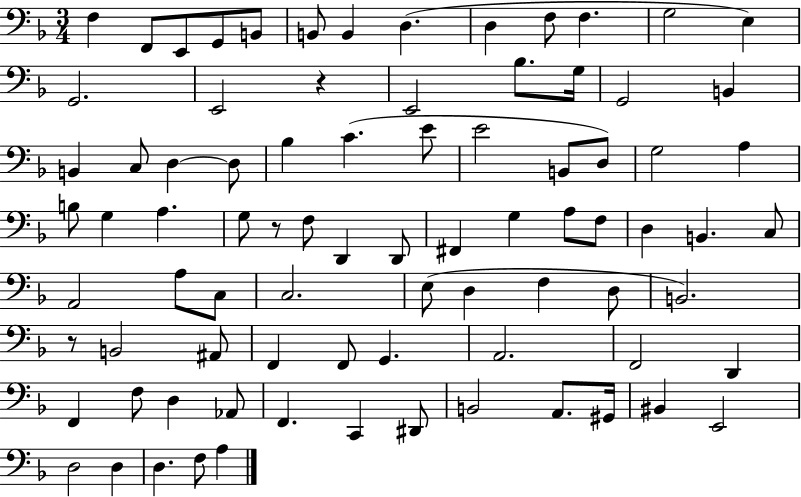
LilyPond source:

{
  \clef bass
  \numericTimeSignature
  \time 3/4
  \key f \major
  f4 f,8 e,8 g,8 b,8 | b,8 b,4 d4.( | d4 f8 f4. | g2 e4) | \break g,2. | e,2 r4 | e,2 bes8. g16 | g,2 b,4 | \break b,4 c8 d4~ d8 | bes4 c'4.( e'8 | e'2 b,8 d8) | g2 a4 | \break b8 g4 a4. | g8 r8 f8 d,4 d,8 | fis,4 g4 a8 f8 | d4 b,4. c8 | \break a,2 a8 c8 | c2. | e8( d4 f4 d8 | b,2.) | \break r8 b,2 ais,8 | f,4 f,8 g,4. | a,2. | f,2 d,4 | \break f,4 f8 d4 aes,8 | f,4. c,4 dis,8 | b,2 a,8. gis,16 | bis,4 e,2 | \break d2 d4 | d4. f8 a4 | \bar "|."
}